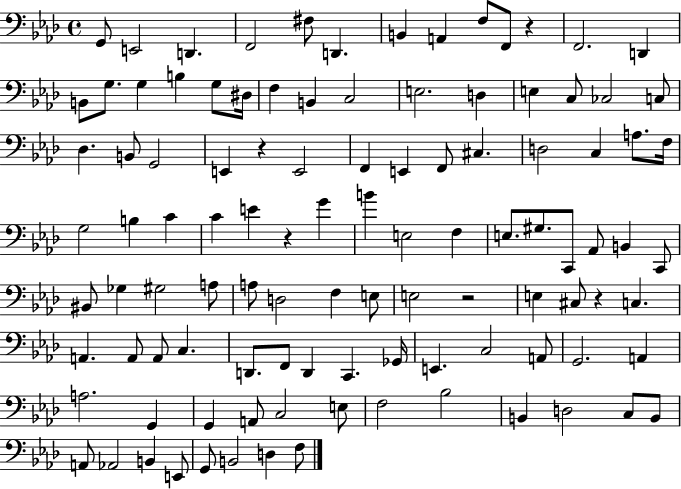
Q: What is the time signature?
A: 4/4